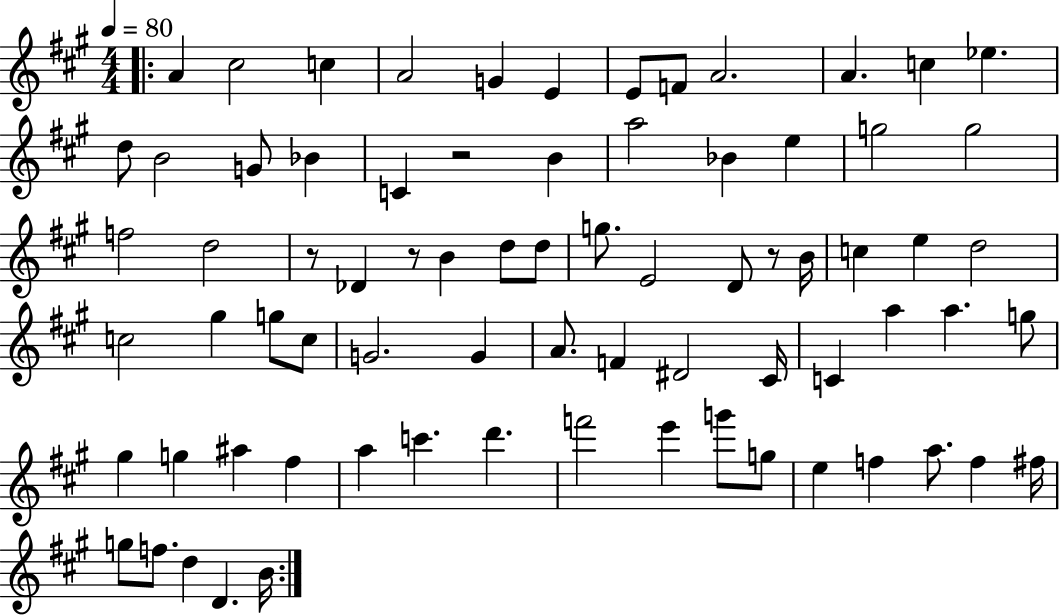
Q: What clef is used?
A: treble